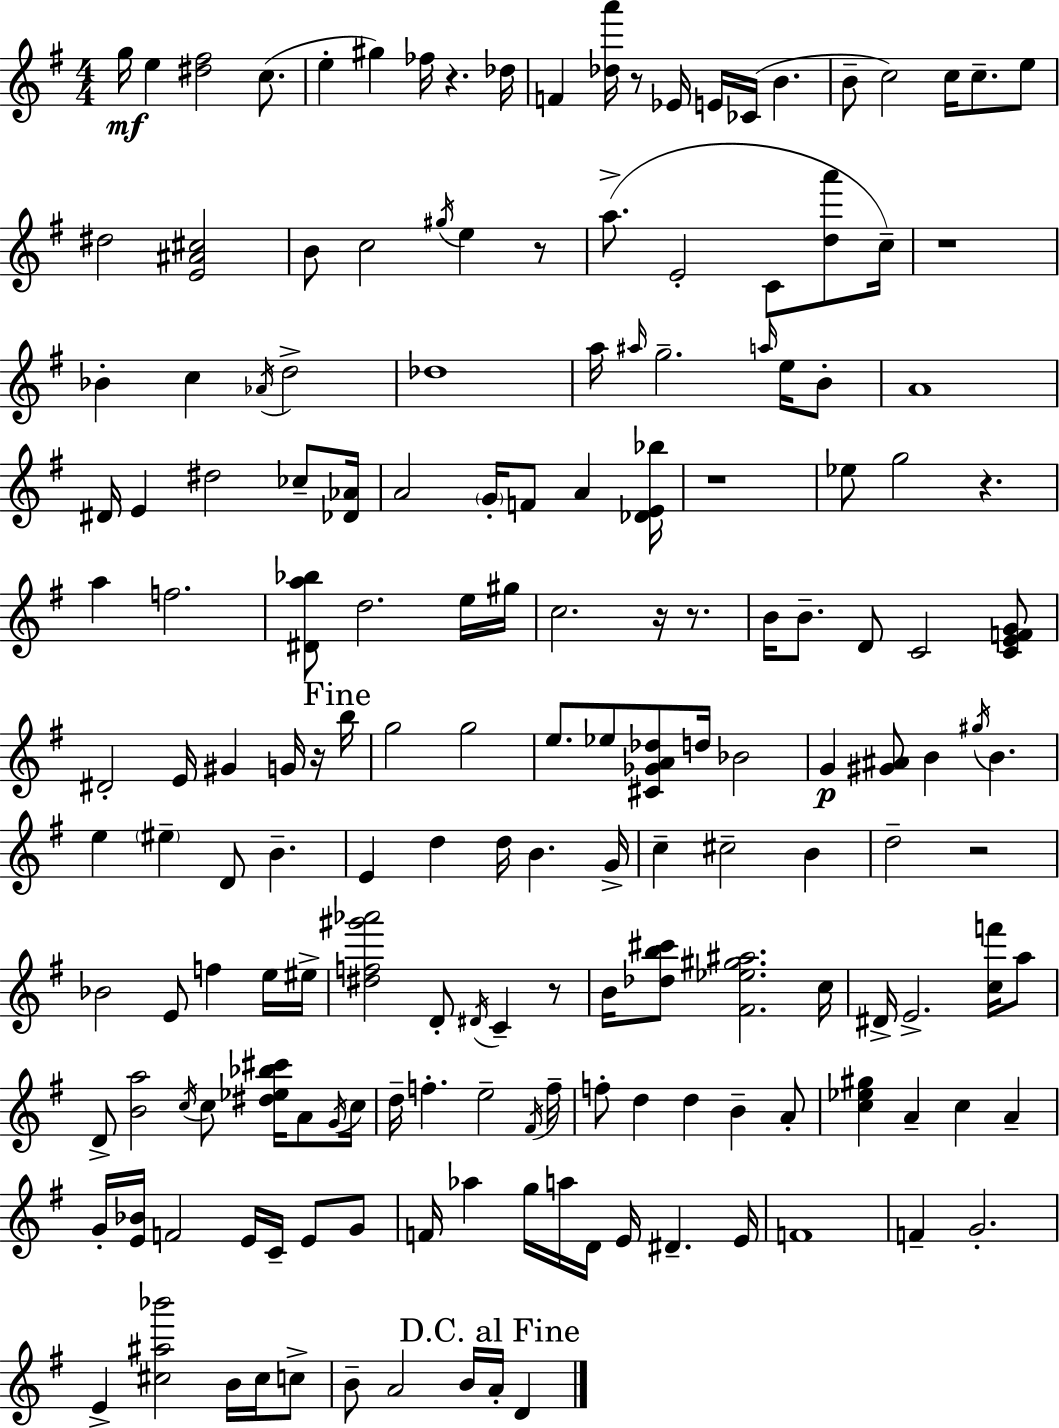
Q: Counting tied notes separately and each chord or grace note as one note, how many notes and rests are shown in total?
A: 174